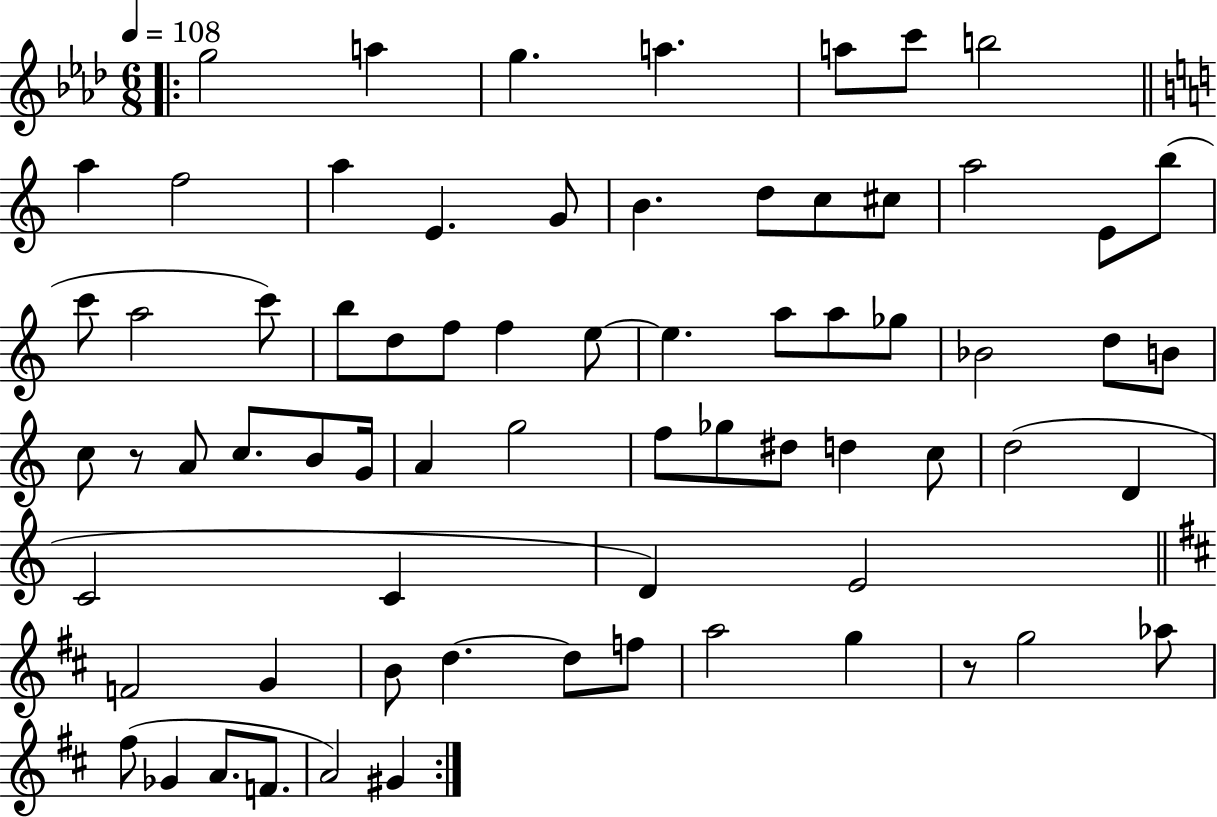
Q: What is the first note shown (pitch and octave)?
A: G5